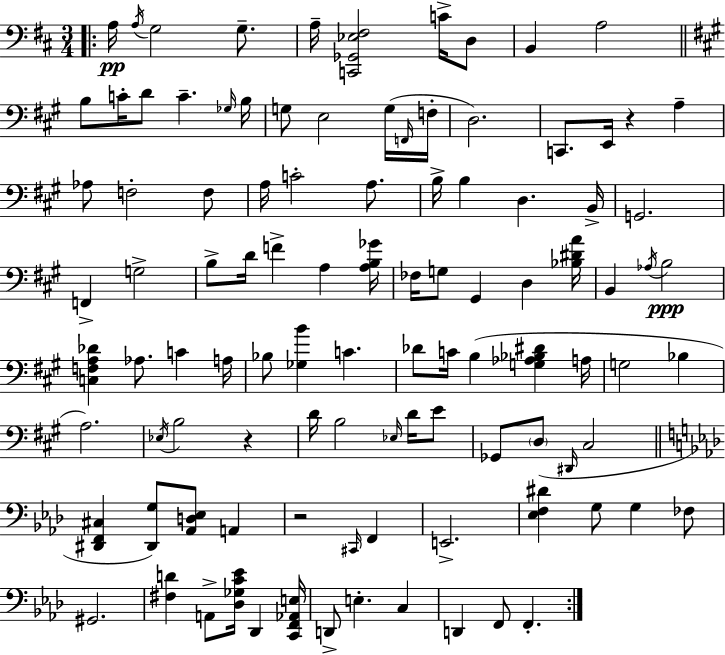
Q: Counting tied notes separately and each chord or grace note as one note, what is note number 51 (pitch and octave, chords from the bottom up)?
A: B3